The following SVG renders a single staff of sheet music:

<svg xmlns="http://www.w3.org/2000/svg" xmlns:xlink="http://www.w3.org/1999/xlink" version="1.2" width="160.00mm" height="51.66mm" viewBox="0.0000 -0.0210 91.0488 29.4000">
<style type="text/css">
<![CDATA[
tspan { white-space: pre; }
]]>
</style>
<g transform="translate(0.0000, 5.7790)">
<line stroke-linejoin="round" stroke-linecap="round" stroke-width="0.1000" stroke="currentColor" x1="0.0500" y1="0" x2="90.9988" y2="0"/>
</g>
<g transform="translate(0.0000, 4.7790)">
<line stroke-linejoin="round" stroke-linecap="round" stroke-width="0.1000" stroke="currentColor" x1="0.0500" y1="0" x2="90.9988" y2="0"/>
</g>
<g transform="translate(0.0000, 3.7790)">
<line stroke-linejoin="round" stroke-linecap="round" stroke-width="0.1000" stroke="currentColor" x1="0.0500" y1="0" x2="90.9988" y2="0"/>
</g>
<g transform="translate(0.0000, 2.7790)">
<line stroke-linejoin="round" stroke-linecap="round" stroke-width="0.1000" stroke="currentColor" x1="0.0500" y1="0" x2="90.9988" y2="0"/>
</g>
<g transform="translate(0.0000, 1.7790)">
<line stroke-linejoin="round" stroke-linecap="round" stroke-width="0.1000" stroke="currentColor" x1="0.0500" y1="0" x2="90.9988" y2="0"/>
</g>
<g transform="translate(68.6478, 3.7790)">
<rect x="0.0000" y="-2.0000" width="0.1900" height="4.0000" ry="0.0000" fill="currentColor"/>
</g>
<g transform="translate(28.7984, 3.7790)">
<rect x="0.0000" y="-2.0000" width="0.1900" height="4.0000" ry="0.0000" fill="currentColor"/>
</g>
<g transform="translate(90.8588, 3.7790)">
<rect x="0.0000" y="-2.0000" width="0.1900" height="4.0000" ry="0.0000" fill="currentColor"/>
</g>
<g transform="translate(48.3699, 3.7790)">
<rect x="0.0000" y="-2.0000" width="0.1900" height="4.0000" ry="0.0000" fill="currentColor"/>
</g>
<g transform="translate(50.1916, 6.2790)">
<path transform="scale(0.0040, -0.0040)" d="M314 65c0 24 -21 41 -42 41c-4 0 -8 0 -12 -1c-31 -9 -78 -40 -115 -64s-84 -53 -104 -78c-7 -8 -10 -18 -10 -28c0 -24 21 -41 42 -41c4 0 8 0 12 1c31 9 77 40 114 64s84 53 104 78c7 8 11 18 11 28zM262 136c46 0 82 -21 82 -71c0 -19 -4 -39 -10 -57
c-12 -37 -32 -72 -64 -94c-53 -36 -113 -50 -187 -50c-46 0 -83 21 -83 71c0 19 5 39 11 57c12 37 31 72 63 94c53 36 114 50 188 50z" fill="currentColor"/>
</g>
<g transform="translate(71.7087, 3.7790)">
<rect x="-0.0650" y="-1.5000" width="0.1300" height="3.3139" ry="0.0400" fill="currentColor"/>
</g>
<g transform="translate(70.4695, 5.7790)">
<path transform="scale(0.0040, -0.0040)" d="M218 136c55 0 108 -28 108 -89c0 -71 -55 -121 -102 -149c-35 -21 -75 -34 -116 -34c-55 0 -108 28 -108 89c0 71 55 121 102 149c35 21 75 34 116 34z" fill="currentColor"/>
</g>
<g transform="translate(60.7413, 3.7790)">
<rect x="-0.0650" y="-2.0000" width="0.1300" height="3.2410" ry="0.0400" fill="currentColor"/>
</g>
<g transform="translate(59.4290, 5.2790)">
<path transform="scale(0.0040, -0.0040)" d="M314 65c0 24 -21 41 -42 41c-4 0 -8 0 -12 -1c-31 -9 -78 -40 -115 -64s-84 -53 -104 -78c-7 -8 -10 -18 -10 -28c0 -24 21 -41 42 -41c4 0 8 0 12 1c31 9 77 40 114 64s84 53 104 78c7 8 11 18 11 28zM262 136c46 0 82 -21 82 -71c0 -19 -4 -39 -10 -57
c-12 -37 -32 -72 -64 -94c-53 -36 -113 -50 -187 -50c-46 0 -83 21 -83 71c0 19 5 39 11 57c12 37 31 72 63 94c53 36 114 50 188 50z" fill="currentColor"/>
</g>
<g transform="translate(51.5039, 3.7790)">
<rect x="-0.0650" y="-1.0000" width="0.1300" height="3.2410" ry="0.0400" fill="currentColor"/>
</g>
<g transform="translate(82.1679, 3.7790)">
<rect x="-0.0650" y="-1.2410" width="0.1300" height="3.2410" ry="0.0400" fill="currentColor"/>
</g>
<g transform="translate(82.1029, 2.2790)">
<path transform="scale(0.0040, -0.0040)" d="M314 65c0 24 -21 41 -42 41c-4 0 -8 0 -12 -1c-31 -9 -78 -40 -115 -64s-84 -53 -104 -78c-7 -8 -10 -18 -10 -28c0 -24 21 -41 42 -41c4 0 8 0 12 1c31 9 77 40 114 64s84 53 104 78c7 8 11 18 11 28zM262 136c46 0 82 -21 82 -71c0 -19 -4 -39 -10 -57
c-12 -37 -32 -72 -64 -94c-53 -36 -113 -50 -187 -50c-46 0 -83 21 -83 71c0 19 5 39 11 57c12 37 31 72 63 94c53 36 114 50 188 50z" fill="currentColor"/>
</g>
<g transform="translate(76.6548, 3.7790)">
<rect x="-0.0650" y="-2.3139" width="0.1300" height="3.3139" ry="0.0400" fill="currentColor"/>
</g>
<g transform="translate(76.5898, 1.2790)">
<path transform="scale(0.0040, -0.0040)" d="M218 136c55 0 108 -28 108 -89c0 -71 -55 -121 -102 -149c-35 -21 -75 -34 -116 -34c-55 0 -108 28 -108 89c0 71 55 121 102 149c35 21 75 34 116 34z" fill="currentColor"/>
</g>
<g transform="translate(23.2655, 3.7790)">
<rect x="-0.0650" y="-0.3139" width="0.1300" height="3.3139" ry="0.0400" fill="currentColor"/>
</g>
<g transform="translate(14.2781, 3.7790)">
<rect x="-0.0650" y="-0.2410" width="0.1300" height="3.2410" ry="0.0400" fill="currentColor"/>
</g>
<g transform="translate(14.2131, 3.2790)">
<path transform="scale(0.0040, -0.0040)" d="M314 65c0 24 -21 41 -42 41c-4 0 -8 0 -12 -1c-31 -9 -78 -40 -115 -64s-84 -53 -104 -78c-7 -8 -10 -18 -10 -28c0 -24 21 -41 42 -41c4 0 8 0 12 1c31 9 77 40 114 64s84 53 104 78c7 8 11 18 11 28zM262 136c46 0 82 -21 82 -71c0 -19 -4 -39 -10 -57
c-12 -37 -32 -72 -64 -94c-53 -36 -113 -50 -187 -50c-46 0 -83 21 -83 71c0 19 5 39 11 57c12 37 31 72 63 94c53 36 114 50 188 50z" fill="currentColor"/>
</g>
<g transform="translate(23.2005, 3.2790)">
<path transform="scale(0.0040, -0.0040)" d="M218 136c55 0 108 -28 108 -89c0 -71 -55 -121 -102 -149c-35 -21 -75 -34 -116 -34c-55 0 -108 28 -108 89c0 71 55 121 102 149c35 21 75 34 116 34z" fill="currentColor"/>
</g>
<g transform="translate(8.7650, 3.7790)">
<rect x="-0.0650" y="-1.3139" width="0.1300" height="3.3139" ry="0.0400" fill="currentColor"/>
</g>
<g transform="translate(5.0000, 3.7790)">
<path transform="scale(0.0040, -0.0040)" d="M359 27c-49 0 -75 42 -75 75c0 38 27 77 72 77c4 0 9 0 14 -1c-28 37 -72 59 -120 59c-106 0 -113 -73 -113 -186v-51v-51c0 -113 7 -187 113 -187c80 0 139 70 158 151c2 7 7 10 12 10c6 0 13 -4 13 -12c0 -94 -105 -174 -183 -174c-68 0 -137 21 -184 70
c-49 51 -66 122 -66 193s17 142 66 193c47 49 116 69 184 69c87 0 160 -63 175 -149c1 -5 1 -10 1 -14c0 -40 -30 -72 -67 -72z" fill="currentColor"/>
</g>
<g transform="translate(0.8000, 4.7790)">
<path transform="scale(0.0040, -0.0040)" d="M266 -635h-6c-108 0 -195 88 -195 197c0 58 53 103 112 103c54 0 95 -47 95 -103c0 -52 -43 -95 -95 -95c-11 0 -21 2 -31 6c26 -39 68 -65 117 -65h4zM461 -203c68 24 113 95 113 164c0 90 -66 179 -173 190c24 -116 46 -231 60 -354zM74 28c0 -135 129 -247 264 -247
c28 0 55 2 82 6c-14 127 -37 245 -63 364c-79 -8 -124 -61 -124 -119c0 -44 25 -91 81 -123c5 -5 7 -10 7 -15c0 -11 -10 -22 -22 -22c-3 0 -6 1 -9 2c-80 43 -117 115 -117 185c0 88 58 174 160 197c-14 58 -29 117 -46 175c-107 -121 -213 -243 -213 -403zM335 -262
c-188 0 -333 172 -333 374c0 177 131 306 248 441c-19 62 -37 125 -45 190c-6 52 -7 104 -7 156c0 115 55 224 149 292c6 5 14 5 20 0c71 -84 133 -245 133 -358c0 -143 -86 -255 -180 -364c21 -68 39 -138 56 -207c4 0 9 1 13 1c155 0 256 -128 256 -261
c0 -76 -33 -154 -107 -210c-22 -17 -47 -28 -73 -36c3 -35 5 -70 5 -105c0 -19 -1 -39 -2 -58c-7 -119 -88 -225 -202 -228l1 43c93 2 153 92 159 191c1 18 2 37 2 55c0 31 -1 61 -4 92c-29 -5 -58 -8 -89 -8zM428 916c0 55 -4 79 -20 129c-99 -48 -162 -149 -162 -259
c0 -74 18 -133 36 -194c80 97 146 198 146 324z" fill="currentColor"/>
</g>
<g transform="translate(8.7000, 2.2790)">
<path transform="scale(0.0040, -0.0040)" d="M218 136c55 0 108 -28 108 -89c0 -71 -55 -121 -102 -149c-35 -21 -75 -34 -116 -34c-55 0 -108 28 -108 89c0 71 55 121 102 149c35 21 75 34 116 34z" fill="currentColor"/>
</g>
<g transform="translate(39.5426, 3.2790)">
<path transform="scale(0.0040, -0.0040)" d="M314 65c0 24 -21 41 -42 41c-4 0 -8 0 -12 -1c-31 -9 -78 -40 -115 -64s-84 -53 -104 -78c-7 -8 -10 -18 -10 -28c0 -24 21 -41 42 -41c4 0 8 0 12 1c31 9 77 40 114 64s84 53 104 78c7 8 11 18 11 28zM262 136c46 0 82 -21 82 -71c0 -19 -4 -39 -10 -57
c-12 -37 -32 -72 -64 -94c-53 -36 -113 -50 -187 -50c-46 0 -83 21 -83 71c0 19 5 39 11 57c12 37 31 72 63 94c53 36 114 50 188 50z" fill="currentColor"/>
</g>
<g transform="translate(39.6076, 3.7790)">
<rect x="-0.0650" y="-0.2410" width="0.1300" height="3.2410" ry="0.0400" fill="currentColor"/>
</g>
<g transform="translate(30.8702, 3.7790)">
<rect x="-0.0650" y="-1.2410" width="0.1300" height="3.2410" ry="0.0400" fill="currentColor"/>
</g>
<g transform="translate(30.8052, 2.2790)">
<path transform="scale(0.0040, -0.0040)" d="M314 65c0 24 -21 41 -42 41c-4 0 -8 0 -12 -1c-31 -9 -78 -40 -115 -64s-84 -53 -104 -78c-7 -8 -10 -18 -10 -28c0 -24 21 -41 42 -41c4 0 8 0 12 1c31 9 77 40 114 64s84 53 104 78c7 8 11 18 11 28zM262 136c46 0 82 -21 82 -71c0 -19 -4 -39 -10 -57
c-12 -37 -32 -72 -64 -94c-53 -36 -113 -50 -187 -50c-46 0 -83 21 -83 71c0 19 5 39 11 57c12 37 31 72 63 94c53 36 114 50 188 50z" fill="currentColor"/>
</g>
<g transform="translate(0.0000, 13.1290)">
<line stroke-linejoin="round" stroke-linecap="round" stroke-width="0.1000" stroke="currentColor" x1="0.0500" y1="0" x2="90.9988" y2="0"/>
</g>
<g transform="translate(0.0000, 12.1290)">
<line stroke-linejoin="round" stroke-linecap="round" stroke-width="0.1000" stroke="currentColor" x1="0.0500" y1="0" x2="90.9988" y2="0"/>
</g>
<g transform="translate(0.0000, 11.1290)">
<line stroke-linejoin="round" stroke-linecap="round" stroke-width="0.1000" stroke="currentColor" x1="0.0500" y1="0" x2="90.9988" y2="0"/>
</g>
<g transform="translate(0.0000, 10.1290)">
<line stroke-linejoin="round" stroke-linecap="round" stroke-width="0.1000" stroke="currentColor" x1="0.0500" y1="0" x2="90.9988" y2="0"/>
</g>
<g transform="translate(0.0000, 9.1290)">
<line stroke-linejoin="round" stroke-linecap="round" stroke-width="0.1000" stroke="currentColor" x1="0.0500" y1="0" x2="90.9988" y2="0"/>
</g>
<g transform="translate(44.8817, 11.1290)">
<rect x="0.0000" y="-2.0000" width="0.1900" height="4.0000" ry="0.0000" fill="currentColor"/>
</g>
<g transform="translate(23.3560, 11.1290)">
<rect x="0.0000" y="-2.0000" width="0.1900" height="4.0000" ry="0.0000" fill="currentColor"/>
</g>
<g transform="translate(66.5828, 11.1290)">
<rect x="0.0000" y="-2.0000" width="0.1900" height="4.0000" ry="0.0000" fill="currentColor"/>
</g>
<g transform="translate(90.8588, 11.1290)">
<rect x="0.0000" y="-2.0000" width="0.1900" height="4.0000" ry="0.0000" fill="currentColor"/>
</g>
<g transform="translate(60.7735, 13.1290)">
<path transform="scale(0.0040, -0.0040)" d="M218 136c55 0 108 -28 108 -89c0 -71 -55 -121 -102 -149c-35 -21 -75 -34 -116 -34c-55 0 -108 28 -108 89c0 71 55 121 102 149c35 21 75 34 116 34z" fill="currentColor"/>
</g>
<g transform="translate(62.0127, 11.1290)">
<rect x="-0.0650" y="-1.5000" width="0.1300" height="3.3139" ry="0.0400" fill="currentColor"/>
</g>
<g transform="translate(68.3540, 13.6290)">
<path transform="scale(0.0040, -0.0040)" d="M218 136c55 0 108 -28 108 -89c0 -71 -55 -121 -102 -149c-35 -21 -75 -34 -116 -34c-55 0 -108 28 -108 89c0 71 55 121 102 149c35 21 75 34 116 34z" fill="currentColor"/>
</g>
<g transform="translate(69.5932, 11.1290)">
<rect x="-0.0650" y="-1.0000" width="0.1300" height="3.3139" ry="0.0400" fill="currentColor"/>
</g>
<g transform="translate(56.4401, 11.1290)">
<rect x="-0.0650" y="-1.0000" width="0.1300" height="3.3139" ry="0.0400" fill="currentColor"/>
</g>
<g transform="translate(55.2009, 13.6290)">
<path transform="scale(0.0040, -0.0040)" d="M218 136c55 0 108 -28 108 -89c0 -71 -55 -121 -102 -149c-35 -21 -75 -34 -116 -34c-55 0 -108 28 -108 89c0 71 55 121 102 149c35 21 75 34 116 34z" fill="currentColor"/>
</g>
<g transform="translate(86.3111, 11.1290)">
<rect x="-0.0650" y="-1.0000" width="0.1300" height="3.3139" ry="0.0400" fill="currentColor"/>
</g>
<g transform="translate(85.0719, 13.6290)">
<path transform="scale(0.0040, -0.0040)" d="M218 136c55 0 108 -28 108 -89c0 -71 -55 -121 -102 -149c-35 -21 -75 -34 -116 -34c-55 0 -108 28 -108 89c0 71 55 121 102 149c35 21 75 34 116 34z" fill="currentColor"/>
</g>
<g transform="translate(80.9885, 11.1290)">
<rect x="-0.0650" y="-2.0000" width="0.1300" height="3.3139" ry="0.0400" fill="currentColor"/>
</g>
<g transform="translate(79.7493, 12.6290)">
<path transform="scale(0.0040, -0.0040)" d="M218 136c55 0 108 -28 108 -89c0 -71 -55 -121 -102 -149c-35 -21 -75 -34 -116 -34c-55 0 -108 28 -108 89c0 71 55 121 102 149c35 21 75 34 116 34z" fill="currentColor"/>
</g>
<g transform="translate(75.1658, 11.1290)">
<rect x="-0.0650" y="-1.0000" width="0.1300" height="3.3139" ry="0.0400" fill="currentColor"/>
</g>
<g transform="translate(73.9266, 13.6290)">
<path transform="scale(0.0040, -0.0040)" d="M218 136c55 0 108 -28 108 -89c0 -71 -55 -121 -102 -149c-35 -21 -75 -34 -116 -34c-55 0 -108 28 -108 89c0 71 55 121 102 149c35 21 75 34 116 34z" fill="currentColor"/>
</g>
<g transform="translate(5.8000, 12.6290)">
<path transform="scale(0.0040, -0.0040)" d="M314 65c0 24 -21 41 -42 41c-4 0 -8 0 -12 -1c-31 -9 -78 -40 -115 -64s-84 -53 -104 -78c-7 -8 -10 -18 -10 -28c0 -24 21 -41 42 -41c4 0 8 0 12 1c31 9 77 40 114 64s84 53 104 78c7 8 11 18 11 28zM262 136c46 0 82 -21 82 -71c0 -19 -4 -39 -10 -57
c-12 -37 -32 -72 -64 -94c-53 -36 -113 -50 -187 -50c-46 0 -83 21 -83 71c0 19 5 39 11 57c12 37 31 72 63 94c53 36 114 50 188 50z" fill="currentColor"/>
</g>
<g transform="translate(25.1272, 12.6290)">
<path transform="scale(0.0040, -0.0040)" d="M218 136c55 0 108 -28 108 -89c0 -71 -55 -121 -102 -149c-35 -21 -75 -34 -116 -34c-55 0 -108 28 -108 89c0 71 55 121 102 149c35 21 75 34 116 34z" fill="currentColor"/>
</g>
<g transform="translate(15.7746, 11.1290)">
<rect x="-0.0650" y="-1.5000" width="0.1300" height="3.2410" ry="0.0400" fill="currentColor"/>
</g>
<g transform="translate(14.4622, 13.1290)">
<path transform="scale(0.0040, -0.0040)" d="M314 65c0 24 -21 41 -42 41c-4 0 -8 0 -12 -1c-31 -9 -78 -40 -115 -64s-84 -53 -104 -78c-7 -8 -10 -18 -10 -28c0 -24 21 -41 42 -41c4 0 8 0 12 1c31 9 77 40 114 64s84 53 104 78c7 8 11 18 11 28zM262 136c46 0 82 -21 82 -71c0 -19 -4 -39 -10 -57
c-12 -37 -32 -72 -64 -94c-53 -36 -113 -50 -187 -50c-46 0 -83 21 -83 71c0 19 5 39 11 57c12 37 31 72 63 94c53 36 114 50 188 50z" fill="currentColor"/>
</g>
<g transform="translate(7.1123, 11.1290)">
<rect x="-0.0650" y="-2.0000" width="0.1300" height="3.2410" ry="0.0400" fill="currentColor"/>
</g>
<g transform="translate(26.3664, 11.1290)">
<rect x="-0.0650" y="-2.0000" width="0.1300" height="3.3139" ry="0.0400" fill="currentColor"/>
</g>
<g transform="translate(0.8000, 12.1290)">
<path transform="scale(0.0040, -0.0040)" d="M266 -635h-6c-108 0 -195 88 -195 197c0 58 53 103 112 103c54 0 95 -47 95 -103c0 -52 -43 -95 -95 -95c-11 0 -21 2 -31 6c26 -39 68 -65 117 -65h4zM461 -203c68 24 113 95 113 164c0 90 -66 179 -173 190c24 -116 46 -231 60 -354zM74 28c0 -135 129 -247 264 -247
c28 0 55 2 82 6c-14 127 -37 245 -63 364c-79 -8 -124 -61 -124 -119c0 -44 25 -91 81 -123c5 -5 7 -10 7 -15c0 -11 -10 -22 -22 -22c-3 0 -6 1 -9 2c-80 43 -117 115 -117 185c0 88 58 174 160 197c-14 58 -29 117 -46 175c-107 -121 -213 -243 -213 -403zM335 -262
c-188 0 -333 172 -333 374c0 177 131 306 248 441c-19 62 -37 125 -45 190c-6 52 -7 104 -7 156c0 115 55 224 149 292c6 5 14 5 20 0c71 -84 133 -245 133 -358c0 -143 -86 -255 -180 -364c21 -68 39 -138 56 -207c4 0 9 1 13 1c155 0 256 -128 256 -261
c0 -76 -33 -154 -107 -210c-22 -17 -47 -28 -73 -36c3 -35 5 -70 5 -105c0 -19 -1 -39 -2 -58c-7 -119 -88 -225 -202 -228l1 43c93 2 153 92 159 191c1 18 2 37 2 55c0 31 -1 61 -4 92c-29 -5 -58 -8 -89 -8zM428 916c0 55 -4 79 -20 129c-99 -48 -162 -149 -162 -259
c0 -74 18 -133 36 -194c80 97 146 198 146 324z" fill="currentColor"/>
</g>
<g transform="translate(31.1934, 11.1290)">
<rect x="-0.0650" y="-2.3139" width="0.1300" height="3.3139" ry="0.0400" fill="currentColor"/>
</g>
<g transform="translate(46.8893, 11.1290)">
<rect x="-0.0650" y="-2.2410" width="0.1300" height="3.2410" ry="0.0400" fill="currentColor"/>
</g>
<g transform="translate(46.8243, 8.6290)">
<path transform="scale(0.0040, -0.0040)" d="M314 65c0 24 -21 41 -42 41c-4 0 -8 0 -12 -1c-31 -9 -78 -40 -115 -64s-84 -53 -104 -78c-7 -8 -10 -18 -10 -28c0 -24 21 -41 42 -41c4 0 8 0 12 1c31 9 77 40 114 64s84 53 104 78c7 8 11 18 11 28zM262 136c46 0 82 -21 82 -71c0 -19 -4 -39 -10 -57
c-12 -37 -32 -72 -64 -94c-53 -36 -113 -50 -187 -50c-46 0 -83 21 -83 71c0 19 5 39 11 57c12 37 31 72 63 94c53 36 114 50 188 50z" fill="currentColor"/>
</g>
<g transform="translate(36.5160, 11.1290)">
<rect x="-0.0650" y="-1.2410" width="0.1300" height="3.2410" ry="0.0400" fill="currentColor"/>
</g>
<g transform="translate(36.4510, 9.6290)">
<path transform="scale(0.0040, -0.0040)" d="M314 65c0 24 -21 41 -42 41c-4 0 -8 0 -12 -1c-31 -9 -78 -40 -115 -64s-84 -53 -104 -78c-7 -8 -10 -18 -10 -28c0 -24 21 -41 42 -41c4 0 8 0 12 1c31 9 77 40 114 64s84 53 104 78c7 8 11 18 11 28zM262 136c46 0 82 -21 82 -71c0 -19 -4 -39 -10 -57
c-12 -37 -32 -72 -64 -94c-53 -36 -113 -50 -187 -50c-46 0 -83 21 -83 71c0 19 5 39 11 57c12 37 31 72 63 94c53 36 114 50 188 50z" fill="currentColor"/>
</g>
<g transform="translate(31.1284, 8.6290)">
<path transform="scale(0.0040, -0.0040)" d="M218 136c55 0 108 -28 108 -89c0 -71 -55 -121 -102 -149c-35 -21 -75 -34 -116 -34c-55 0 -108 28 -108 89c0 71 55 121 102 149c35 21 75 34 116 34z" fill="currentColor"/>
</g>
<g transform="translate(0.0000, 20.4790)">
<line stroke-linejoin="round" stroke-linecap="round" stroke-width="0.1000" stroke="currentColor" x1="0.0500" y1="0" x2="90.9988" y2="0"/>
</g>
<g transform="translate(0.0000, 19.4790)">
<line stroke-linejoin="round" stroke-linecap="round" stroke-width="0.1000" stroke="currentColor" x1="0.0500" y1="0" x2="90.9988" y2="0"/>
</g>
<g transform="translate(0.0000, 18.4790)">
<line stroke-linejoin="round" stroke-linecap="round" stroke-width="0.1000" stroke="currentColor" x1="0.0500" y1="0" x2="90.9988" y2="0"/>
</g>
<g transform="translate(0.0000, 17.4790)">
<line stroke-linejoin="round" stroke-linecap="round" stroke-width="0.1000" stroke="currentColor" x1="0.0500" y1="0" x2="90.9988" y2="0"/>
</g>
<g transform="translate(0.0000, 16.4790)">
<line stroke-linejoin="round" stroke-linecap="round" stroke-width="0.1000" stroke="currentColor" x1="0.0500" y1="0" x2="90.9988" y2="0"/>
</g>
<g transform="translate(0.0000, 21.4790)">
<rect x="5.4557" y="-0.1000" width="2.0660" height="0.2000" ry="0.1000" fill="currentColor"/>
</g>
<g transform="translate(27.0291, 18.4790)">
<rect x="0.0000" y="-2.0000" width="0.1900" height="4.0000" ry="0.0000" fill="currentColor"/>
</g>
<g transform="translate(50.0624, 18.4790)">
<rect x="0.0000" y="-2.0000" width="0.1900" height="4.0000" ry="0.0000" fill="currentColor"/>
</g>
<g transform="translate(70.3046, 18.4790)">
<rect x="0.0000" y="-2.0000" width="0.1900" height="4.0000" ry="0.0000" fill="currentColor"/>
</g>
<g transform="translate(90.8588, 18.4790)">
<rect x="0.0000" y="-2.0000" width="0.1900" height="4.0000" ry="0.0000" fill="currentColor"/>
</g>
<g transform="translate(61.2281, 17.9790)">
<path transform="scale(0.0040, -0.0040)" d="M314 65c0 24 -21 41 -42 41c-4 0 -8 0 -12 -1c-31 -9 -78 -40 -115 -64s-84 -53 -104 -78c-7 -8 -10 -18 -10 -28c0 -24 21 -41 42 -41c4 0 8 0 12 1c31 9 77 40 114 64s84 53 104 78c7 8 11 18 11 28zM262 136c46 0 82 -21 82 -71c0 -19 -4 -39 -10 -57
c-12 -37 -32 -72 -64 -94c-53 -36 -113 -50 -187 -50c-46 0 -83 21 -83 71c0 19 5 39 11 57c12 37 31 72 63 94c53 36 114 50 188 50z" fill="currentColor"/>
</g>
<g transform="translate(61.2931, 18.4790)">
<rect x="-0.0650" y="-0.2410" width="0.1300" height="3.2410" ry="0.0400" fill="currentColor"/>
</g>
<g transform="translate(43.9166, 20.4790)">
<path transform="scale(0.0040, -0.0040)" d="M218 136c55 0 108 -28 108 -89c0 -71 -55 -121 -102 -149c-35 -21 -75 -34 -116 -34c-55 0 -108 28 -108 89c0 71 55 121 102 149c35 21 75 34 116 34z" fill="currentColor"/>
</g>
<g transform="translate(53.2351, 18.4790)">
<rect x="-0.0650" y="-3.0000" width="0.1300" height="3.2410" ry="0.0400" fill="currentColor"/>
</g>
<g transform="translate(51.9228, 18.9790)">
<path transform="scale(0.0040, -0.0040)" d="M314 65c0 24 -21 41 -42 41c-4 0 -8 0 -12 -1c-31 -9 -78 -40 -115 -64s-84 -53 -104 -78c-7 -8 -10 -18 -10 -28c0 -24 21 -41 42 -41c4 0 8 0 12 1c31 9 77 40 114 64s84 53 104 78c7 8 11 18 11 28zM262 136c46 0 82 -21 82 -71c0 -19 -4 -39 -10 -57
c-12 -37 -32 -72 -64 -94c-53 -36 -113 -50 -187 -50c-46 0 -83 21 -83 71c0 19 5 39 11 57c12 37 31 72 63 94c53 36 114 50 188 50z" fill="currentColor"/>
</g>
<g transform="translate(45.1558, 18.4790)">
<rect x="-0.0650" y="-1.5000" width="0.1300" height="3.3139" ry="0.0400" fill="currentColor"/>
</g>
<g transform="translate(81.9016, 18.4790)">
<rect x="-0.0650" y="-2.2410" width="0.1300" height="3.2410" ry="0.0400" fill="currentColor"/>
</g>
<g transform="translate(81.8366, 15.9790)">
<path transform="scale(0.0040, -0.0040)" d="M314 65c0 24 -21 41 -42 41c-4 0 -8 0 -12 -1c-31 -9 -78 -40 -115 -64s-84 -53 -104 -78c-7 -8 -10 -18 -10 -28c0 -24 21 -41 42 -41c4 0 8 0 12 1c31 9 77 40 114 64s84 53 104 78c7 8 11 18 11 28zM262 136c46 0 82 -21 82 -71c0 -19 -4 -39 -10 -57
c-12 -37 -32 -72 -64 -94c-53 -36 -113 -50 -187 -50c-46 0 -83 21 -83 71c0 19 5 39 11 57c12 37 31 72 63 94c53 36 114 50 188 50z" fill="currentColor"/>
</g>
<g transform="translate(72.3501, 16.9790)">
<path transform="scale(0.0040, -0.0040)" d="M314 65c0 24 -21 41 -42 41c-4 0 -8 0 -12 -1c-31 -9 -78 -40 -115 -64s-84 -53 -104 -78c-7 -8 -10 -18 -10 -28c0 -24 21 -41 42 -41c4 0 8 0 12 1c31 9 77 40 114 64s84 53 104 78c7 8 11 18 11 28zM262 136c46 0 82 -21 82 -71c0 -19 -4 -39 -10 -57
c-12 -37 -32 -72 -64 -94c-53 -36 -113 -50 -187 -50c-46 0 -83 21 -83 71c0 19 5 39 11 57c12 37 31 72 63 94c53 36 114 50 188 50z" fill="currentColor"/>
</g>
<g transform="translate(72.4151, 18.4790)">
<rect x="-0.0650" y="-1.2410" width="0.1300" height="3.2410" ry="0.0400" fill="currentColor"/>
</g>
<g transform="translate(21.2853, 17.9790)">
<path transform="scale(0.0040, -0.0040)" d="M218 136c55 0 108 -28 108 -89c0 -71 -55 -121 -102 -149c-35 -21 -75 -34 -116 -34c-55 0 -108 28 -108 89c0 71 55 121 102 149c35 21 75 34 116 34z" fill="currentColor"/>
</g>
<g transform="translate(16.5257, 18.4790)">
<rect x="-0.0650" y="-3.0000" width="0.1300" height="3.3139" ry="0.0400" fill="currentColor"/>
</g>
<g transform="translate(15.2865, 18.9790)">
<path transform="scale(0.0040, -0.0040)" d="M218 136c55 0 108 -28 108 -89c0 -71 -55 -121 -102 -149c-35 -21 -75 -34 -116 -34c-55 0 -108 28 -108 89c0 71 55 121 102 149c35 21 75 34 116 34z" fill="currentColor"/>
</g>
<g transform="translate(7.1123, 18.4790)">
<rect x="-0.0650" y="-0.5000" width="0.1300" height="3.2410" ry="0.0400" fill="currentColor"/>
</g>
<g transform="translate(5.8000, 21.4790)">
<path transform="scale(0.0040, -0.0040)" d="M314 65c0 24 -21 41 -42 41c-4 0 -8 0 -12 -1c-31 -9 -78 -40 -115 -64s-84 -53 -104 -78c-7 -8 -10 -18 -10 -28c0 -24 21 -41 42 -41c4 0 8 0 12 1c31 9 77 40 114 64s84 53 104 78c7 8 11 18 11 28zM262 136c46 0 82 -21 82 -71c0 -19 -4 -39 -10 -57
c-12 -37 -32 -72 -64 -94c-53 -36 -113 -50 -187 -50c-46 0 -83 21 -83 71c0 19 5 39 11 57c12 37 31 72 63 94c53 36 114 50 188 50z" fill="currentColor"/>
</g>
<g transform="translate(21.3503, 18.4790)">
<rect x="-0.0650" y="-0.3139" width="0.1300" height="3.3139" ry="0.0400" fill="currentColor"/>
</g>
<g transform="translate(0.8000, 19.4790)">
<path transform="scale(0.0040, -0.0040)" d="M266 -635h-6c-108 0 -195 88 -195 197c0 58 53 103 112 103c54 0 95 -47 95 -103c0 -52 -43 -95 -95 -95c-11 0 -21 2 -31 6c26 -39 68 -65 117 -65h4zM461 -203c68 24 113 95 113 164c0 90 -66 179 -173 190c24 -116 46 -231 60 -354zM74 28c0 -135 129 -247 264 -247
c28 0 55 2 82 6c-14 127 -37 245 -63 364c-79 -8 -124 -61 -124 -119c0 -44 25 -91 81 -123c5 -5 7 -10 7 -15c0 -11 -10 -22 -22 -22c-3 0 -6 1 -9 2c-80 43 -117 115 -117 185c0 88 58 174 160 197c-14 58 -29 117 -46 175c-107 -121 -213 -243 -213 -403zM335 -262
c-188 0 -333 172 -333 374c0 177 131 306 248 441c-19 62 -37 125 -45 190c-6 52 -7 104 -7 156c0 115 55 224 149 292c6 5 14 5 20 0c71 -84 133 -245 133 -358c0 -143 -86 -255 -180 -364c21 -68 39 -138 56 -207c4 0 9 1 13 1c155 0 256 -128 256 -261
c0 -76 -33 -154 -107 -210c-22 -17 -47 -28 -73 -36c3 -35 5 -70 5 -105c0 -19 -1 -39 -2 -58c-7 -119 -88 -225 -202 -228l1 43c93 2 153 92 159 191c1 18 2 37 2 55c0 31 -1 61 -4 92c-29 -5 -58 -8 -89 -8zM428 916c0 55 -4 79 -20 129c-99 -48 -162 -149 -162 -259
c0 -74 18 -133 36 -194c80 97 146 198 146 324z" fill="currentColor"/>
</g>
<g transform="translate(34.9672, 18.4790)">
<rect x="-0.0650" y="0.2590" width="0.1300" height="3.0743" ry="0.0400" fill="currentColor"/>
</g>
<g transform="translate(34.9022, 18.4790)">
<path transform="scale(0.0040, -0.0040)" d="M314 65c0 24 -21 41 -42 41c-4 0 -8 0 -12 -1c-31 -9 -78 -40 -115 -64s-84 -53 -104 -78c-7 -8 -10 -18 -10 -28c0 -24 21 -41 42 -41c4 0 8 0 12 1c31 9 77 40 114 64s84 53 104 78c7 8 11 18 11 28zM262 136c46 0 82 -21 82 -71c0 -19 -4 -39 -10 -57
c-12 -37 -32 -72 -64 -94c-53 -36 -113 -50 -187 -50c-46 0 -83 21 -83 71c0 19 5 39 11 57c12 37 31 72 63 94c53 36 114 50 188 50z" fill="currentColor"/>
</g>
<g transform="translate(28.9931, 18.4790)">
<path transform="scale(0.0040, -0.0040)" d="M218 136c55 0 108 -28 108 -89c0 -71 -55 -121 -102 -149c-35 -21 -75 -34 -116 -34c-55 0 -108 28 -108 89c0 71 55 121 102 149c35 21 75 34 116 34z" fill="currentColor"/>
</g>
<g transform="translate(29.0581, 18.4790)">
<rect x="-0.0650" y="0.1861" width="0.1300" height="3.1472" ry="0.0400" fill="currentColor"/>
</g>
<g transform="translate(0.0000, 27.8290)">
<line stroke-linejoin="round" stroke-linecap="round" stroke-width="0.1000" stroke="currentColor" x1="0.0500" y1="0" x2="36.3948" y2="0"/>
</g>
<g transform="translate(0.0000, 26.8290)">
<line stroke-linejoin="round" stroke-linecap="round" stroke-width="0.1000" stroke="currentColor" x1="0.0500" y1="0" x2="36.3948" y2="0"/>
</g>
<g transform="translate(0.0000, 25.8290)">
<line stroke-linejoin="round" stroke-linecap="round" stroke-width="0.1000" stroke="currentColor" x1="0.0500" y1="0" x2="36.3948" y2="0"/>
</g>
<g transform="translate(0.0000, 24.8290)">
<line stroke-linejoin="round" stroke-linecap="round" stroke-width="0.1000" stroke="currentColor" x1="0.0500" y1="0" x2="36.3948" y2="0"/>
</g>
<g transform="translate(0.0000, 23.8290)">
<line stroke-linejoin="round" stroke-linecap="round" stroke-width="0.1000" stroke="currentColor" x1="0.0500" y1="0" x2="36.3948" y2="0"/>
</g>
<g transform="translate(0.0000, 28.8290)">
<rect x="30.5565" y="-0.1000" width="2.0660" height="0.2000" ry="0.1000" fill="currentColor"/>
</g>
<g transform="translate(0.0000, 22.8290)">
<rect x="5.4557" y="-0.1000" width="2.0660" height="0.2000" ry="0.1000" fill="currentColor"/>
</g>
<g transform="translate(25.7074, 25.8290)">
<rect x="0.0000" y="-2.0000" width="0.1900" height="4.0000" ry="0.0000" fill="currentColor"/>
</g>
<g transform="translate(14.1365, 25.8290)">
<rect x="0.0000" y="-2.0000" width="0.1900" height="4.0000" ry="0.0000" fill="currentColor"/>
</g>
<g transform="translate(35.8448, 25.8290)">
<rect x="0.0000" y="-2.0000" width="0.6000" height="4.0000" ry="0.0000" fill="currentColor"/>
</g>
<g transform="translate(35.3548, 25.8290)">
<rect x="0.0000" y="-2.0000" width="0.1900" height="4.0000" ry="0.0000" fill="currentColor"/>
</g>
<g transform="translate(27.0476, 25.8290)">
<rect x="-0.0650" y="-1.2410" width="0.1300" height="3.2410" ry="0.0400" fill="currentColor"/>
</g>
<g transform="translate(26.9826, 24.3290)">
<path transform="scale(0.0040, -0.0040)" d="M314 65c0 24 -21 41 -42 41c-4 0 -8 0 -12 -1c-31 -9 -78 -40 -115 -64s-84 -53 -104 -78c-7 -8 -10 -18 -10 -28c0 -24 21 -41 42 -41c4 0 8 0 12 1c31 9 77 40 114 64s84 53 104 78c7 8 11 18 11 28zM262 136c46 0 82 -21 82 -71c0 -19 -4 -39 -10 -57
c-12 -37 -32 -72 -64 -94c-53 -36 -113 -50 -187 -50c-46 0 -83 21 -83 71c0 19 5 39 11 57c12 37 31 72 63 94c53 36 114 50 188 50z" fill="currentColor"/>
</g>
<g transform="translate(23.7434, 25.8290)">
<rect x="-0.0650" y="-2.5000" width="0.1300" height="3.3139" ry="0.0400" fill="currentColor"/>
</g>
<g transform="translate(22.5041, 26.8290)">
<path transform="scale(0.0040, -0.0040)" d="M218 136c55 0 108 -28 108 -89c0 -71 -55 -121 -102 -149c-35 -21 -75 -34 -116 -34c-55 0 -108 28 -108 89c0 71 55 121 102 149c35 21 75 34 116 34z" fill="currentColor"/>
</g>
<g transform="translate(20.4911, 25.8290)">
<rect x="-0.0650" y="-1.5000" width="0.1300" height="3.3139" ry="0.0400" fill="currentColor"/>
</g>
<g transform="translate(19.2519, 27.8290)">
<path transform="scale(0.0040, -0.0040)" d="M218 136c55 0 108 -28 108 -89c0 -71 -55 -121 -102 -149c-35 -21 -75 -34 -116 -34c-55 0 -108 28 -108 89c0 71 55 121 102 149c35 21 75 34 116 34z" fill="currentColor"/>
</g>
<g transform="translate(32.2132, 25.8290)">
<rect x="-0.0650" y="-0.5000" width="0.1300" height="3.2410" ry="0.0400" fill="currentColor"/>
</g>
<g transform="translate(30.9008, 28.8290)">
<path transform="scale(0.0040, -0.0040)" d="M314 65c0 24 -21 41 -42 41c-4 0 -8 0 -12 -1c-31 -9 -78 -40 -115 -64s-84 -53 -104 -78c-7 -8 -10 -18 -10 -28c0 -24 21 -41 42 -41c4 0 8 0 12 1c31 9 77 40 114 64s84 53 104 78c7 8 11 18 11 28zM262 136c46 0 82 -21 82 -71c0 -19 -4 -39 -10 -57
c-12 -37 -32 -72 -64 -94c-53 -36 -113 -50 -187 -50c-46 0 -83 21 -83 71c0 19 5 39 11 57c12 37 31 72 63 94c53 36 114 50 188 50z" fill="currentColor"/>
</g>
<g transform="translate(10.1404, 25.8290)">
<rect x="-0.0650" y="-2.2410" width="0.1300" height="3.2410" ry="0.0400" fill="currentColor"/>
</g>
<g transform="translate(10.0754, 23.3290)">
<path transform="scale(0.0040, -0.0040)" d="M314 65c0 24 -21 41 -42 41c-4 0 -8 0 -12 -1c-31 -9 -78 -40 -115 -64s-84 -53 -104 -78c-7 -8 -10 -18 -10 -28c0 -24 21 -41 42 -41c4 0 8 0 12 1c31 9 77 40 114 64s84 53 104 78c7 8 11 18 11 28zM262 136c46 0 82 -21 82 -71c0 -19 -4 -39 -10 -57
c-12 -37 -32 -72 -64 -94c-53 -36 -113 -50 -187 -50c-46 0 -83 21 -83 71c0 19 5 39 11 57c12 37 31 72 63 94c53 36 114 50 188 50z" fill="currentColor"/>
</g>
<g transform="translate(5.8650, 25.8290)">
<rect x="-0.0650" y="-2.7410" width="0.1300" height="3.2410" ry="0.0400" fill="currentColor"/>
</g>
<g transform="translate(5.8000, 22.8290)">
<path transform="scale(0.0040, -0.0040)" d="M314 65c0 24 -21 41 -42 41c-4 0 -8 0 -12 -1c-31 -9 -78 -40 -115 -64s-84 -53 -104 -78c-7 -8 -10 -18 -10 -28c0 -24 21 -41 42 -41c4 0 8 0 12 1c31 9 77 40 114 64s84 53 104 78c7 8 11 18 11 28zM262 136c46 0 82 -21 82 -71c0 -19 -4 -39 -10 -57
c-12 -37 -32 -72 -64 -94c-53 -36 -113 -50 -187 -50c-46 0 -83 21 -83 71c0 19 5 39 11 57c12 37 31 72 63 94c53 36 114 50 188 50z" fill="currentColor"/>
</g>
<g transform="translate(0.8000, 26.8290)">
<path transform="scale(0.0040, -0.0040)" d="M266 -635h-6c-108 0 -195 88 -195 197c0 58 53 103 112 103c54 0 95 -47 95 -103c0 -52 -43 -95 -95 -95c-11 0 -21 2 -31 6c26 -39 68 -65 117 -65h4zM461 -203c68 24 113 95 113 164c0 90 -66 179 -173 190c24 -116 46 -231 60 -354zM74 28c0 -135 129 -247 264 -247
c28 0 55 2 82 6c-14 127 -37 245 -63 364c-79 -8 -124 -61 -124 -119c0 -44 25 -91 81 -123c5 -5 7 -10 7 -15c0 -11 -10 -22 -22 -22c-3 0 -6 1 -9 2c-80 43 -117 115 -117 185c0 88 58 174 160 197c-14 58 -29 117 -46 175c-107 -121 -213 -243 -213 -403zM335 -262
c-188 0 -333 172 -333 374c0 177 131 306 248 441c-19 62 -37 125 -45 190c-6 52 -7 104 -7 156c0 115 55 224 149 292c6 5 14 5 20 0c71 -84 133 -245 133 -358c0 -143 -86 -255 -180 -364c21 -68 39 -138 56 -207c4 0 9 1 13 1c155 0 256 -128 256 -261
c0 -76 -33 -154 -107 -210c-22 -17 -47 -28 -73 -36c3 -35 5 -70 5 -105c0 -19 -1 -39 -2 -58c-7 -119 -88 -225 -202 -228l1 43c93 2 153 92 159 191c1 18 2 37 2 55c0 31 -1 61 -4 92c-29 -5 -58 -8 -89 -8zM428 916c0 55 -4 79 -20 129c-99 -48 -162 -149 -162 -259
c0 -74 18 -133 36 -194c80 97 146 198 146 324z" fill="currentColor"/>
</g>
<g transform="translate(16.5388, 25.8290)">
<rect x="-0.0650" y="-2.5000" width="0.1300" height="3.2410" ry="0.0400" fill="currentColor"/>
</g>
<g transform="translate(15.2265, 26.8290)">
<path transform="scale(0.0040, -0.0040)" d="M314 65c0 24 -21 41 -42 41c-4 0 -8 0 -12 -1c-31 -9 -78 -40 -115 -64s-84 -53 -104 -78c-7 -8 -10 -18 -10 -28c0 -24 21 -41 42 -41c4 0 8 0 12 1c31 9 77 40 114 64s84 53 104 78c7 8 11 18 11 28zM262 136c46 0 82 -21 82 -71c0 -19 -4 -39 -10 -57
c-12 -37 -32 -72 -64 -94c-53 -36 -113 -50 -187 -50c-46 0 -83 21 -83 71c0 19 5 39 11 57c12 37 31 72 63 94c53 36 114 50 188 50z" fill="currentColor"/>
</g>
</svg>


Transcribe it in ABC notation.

X:1
T:
M:C
L:1/8
K:C
e2 c4 c2 | e4 c4 | D4 F4 | E2 g2 e4 |
F4 E4 | F2 g2 e4 | g4 D2 E2 | D2 D2 F2 D2 |
C4 A2 c2 | B2 B4 E2 | A4 c4 | e4 g4 |
a4 g4 | G4 E2 G2 | e4 C4 |]